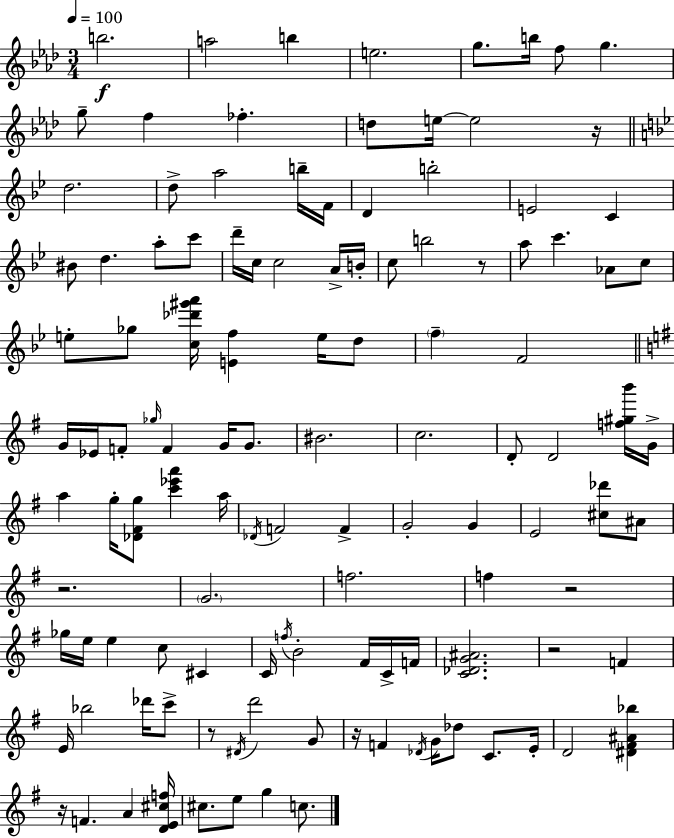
X:1
T:
M:3/4
L:1/8
Q:1/4=100
K:Fm
!f!=b6 | =a4 =b2 | =e6 | g3/2 =b/2 f g3 |
!tenuto!g f2 ._f3 | =d =e/2- =e4 z/2 ||
K:Bb
d6 | !accent!d a4 !tenuto!=b/2 F/2 | D2 .=b4 | =E4 C2 |
^B d3 .a c' | !tenuto!d'/2 c/2 c4 !accent!A/2 .=B/2 | c =b4 z | a c'3 _A c |
.=e _g [c_d'^g'a']/2 [=Ef]2 =e/2 =d | !tenuto!f2 F4 ||
K:G
G/2 _E/2 .=F {_g/2} =F2 =G/2 =G3/2 | ^B6 | c6 | .D D4 [=f^gb']/2 !accent!=G/2 |
a2 .g/2 [_DFg] [c'_e'a']2 a/2 | {/_D/2} =F4 !accent!=F2 | .G4 G2 | E4 [^c_d'] ^A |
z6 | G6 | =f6 | =f2 z4 |
_g/2 e/2 e2 c ^C2 | C/2 {/=f/2} .B4 ^F/2 !accent!C/2 =F/2 | [C_DG^A]6 | z4 =F2 |
E/2 _b4 _d'/2 !accent!c' | z {/^D/2} =d'4 G | z/2 =F2 {/_D/2} G/2 _d C3/2 .E/2 | D4 [^DF^A_b]2 |
z/2 =F3 A2 [DE^c=f]/2 | ^c3/2 e g2 =c3/2 |]